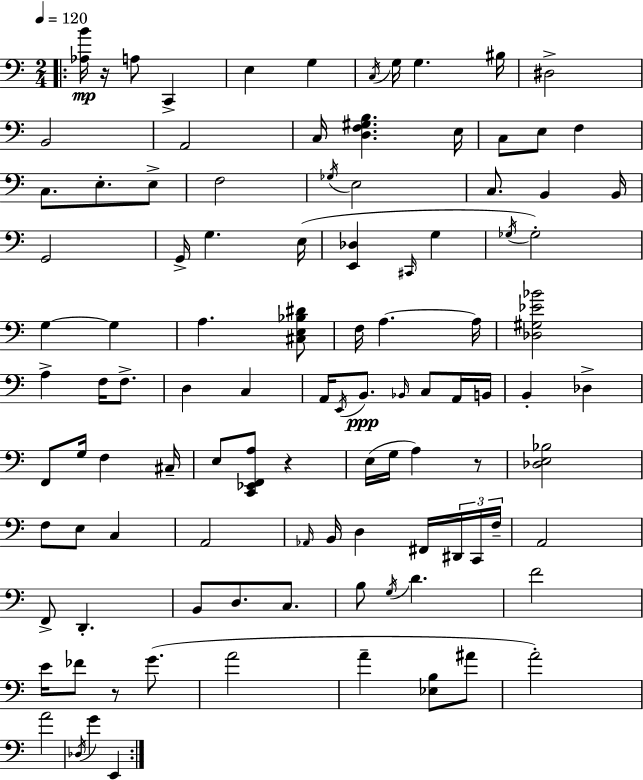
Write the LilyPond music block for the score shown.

{
  \clef bass
  \numericTimeSignature
  \time 2/4
  \key c \major
  \tempo 4 = 120
  \repeat volta 2 { \bar ".|:" <aes b'>16\mp r16 a8 c,4-> | e4 g4 | \acciaccatura { c16 } g16 g4. bis16 | dis2-> | \break b,2 | a,2 | c16 <d f gis b>4. e16 | c8 e8 f4 | \break c8. e8.-. e8-> | f2 | \acciaccatura { ges16 } e2 | c8. b,4 b,16 | \break g,2 | g,16-> g4. e16( | <e, des>4 \grace { cis,16 } g4 | \acciaccatura { ges16 } ges2-.) | \break g4~ g4 | a4. <cis e bes dis'>8 | f16 a4.~ a16 | <des gis ees' bes'>2 | \break a4-> f16 f8.-> | d4 c4 | a,16 \acciaccatura { e,16 } b,8.\ppp \grace { bes,16 } c8 a,16 b,16 | b,4-. des4-> | \break f,8 g16 f4 cis16-- | e8 <c, ees, f, a>8 r4 | e16( g16 a4) r8 | <des e bes>2 | \break f8 e8 c4 | a,2 | \grace { aes,16 } b,16 d4 fis,16 \tuplet 3/2 { dis,16 c,16 f16-- } | a,2 | \break f,8-> d,4.-. | b,8 d8. c8. | b8 \acciaccatura { g16 } d'4. | f'2 | \break e'16 fes'8 r8 g'8.( | a'2 | a'4-- <ees b>8 ais'8 | a'2-.) | \break a'2 | \acciaccatura { des16 } g'4 e,4 | }
}